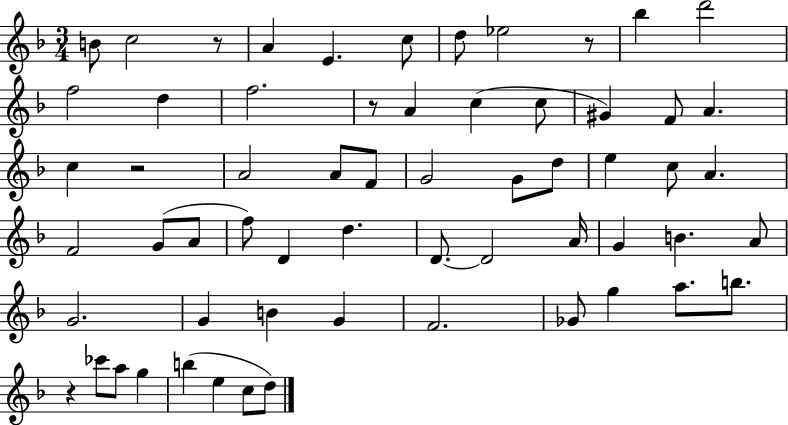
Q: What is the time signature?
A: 3/4